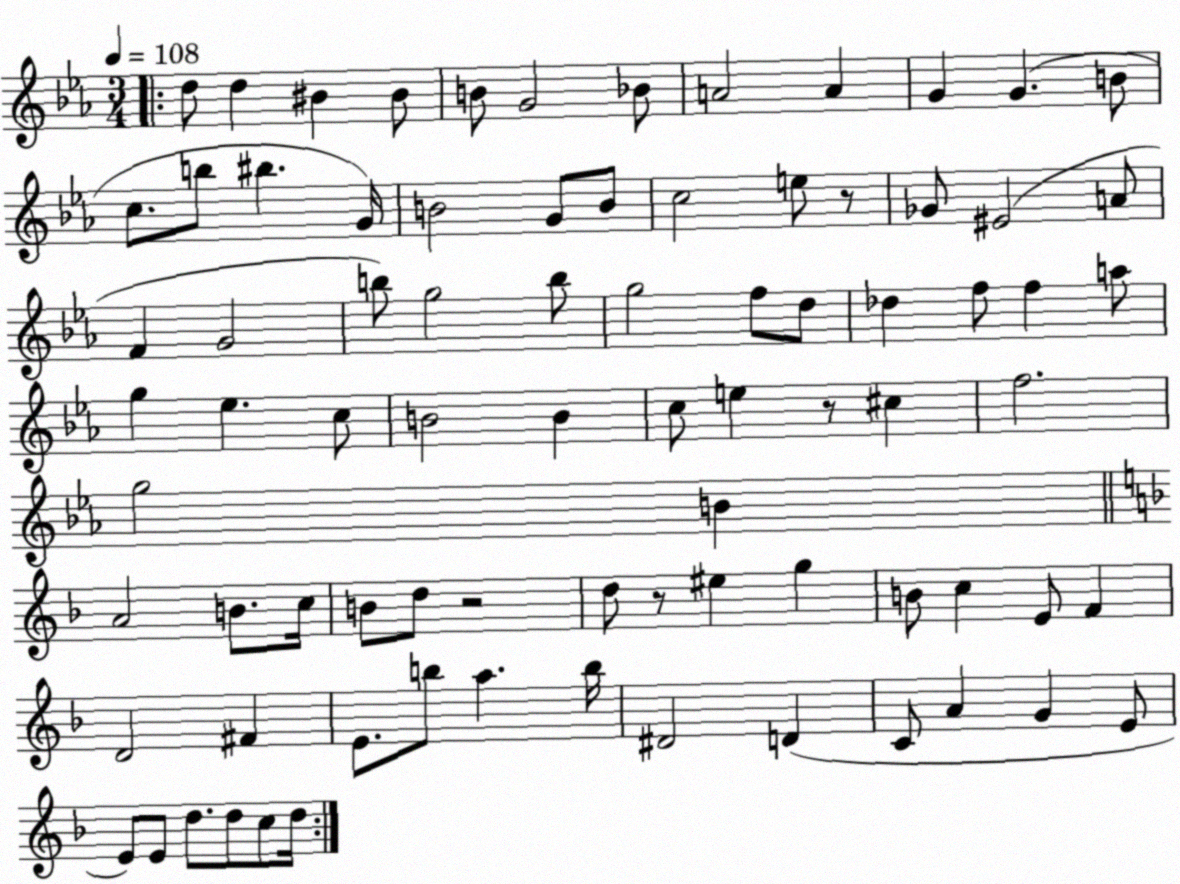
X:1
T:
M:3/4
L:1/8
Q:1/4=108
K:Eb
|: d d2 ^B2 ^B | =B G4 _B | =A4 =A2 | G2 (G3 =B |
c3/2 =b ^b3 G/2) | =B4 G =B | c4 =e z | _G (^E4 =A |
F2 G4 | =b) g4 =b | g4 f d | _d2 f f2 =a |
g2 e3 c | =B4 =B2 | c =e2 z ^c2 | f6 |
g4 =B2 ||
K:F
A4 =B3/2 c/2 | =B d z4 | d z ^e2 g2 | =B c2 E F2 |
D4 ^F2 | E3/2 =b a3 =b/2 | ^D4 (=D2 | C A2 G2 E |
E) E d3/2 d c d/2 :|